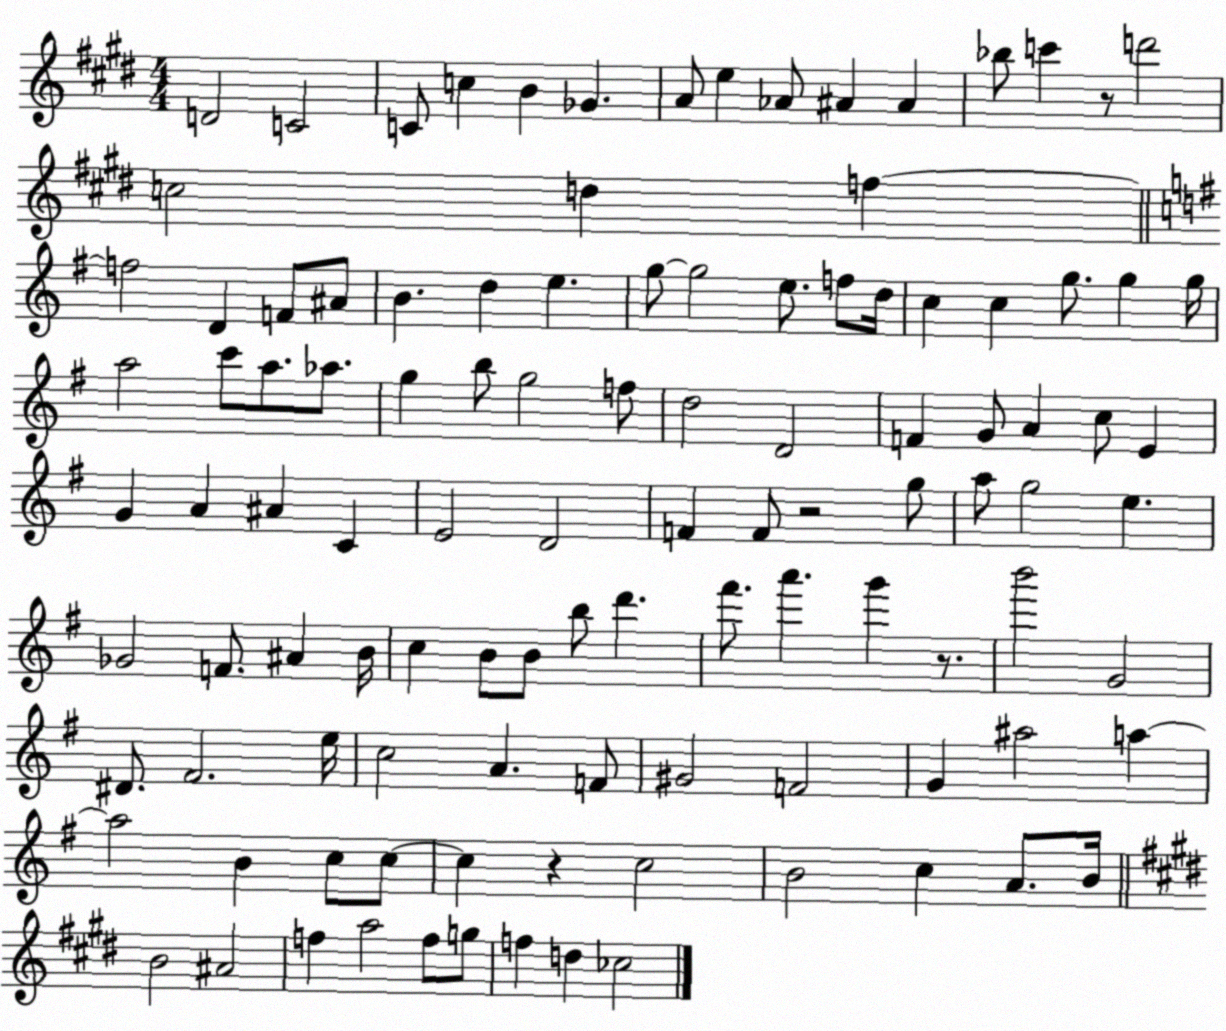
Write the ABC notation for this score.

X:1
T:
M:4/4
L:1/8
K:E
=D4 =C4 | =C =c2 B2 _G3 | A e2 _A ^A2 ^A2 | _b =c'2 z =d'4 |
=c4 =d2 =f2- ||
K:Em
=f4 D2 =F ^A | B3 d2 e3 | g- g4 e3/2 =f d/2 | c2 c2 g3/2 g2 g/2 |
a4 c' a3/2 _a3/2 | g2 b g4 =f | d4 D4 | =F2 G A2 c E2 |
G2 A2 ^A2 C2 | E4 D4 | =F2 =F z4 g | a g4 e3 |
_G4 =F3/2 ^A2 B/2 | c2 B B b d'3 | f'3/2 a'3 g'2 z3/2 | b'4 G4 |
^D3/2 F6 e/2 | c4 A3 =F | ^G4 =F4 | G2 ^a4 =a2- |
a4 B2 c c- | c2 z2 c4 | B4 c2 A3/2 B/2 ||
K:E
B4 ^A4 | =f2 a4 =f =g | =f2 =d2 _c4 |]